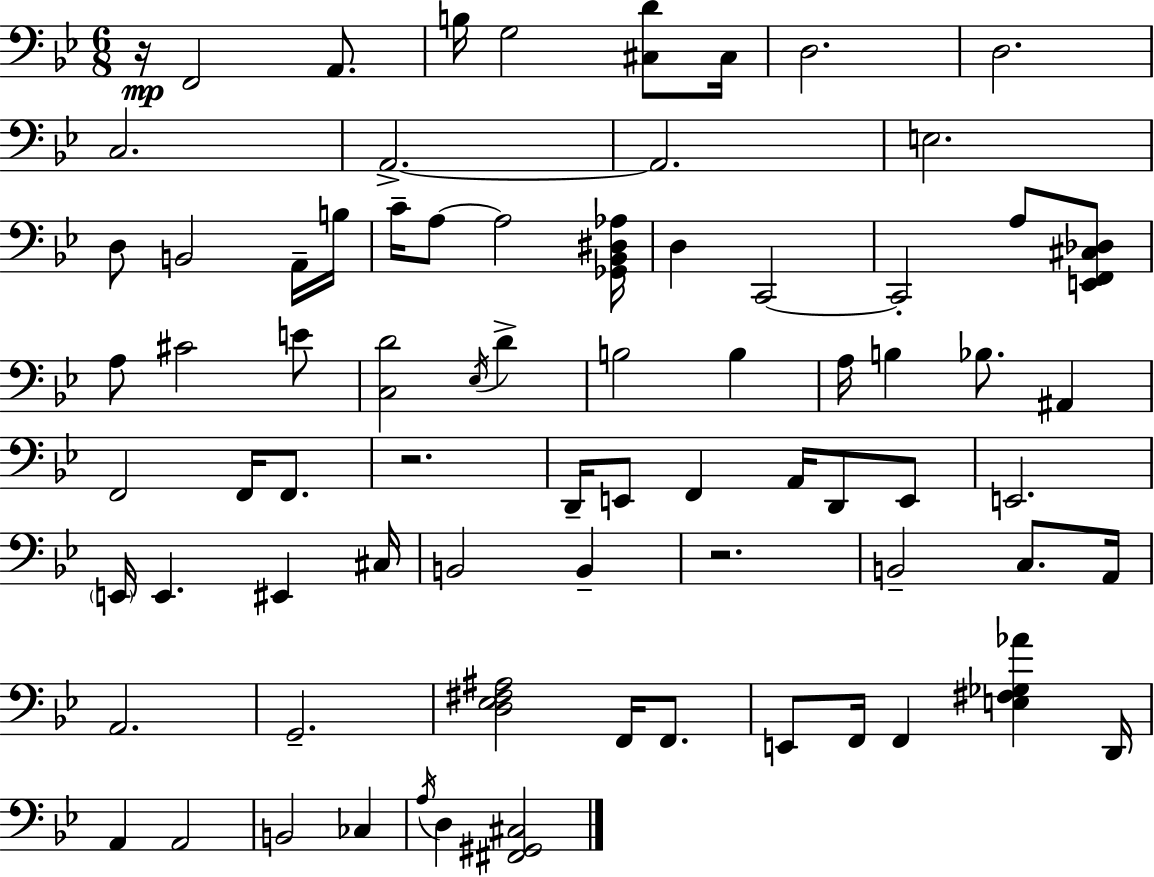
{
  \clef bass
  \numericTimeSignature
  \time 6/8
  \key g \minor
  r16\mp f,2 a,8. | b16 g2 <cis d'>8 cis16 | d2. | d2. | \break c2. | a,2.->~ | a,2. | e2. | \break d8 b,2 a,16-- b16 | c'16-- a8~ a2 <ges, bes, dis aes>16 | d4 c,2~ | c,2-. a8 <e, f, cis des>8 | \break a8 cis'2 e'8 | <c d'>2 \acciaccatura { ees16 } d'4-> | b2 b4 | a16 b4 bes8. ais,4 | \break f,2 f,16 f,8. | r2. | d,16-- e,8 f,4 a,16 d,8 e,8 | e,2. | \break \parenthesize e,16 e,4. eis,4 cis16 | b,2 b,4-- | r2. | b,2-- c8. a,16 | \break a,2. | g,2.-- | <d ees fis ais>2 f,16 f,8. | e,8 f,16 f,4 <e fis ges aes'>4 d,16 | \break a,4 a,2 | b,2 ces4 | \acciaccatura { a16 } d4 <fis, gis, cis>2 | \bar "|."
}